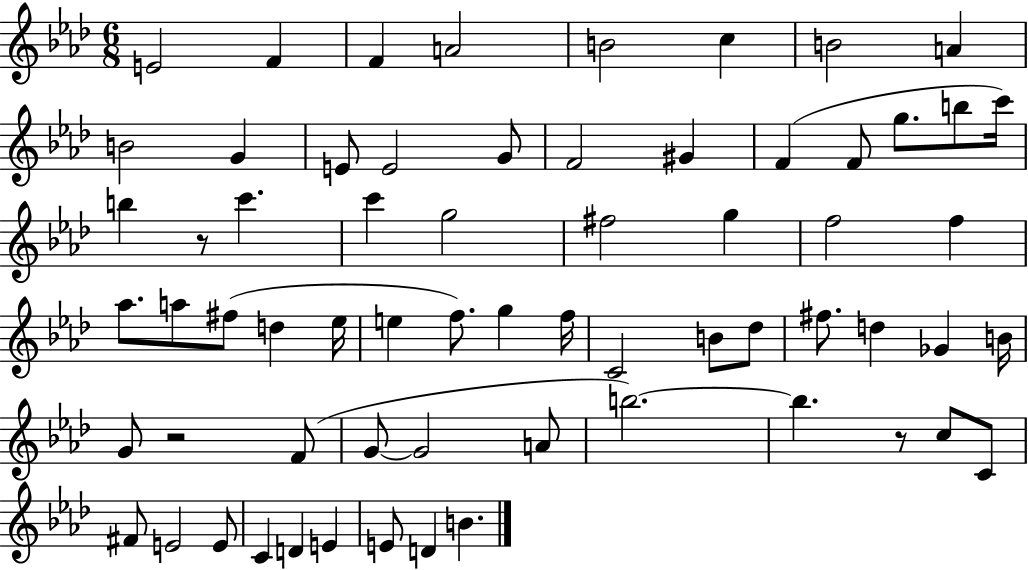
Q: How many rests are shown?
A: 3